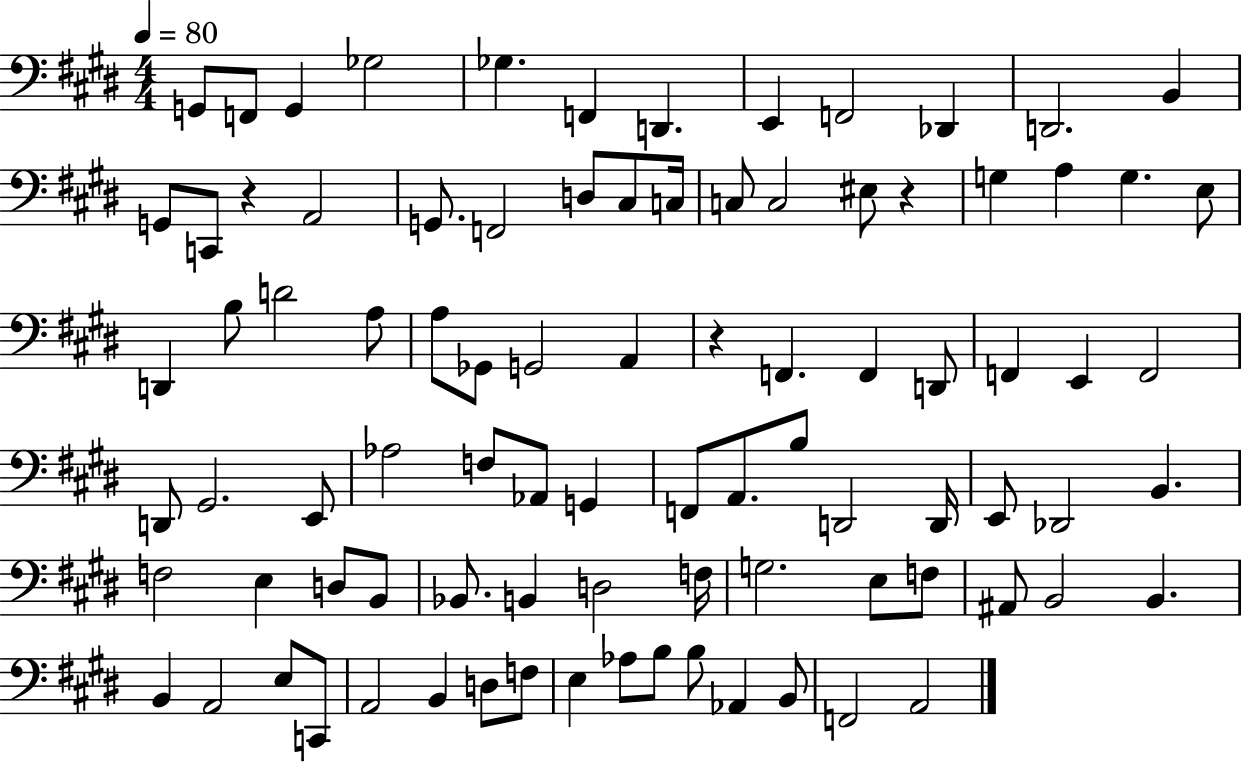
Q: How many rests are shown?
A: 3